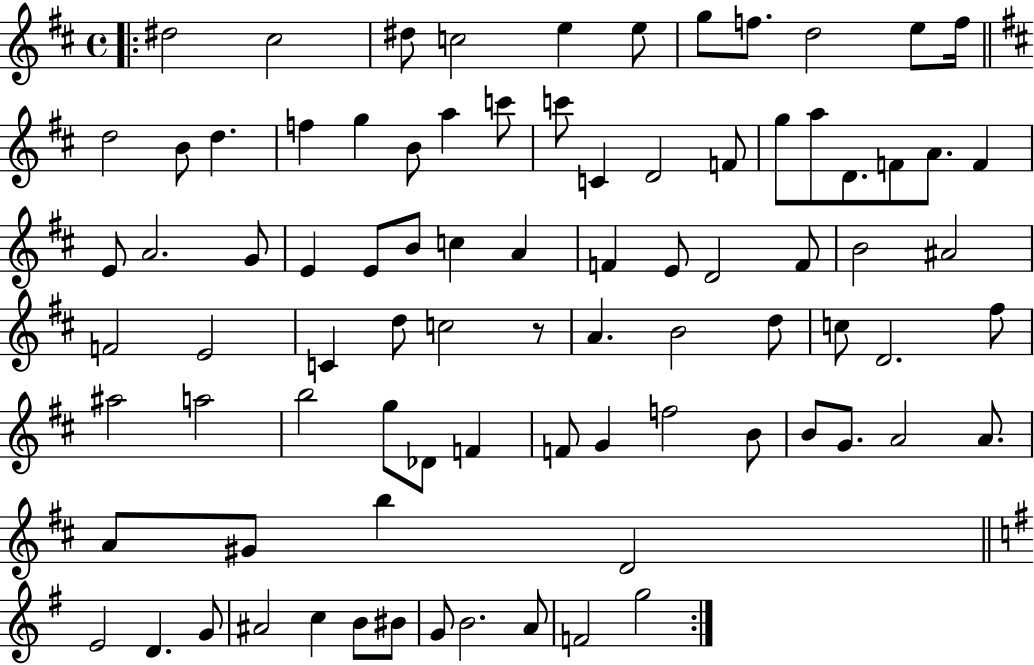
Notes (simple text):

D#5/h C#5/h D#5/e C5/h E5/q E5/e G5/e F5/e. D5/h E5/e F5/s D5/h B4/e D5/q. F5/q G5/q B4/e A5/q C6/e C6/e C4/q D4/h F4/e G5/e A5/e D4/e. F4/e A4/e. F4/q E4/e A4/h. G4/e E4/q E4/e B4/e C5/q A4/q F4/q E4/e D4/h F4/e B4/h A#4/h F4/h E4/h C4/q D5/e C5/h R/e A4/q. B4/h D5/e C5/e D4/h. F#5/e A#5/h A5/h B5/h G5/e Db4/e F4/q F4/e G4/q F5/h B4/e B4/e G4/e. A4/h A4/e. A4/e G#4/e B5/q D4/h E4/h D4/q. G4/e A#4/h C5/q B4/e B#4/e G4/e B4/h. A4/e F4/h G5/h